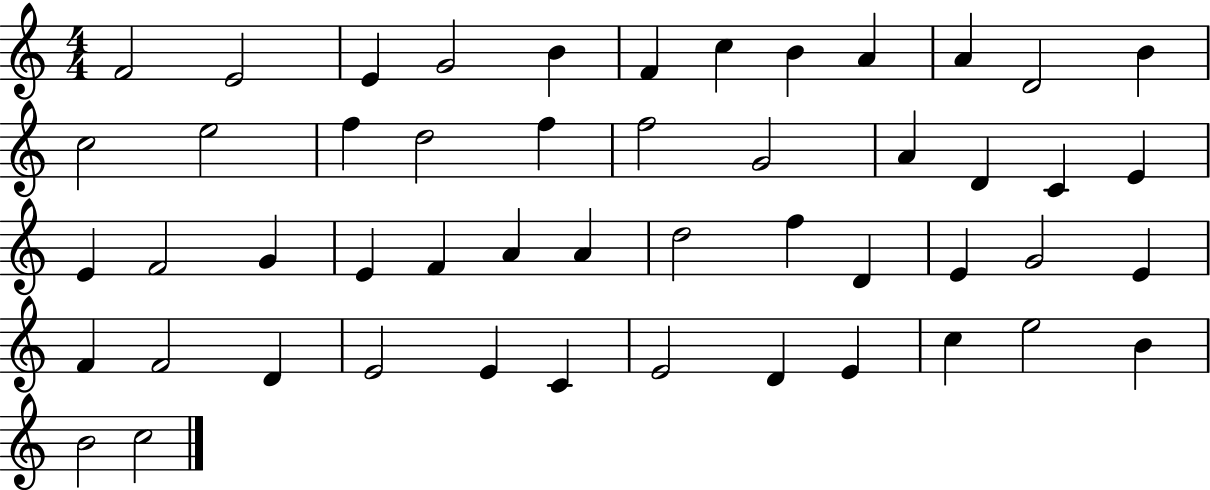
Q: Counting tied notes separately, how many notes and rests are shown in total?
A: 50